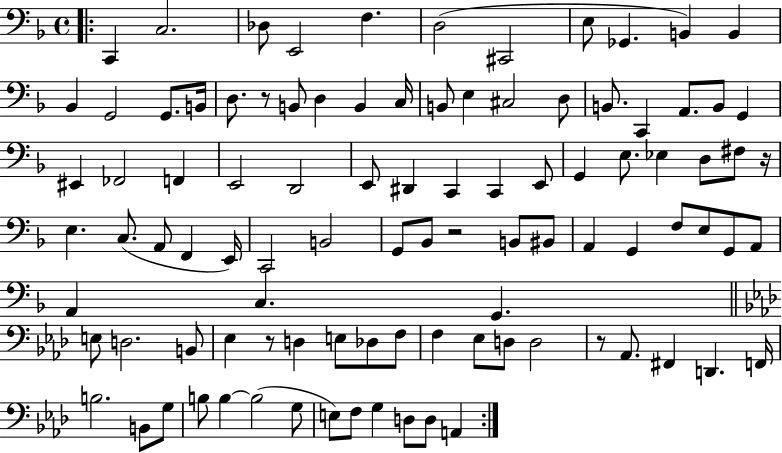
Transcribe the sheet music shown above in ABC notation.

X:1
T:
M:C
L:1/8
K:F clef=bass
|: C,,2 C,6 | _D, E,,4 F,3 | (D,4 ^C,,4 | E, _G,,3 =B,,2) =B,,2 |
B,,2 G,,4 G,,3/2 =B,,/2 | D,3/2 z =B,, D,2 =B,,2 C,/2 | =B,, E,2 ^C,4 D, | =B,,3/2 C,,2 A,,3/2 =B,, G,,2 |
^E,,2 _F,,4 =F,,2 | E,,4 D,,4 | E,, ^D,,2 C,,2 C,,2 E,, | G,,2 E,3/2 _E,2 D, ^F, z/2 |
E,3 (C,3/2 A,, F,,2 E,,/2) | C,,4 =B,,4 | G,, B,, z4 =B,, ^B,, | A,,2 G,,2 F, E, G,, A,, |
A,,2 C,3 G,,3 ||
K:Ab clef=bass
=E, =D,6 =B,, | E,2 z =D,2 =E, _D, F, | F,2 E, =D, =D,4 | z A,,3/2 ^F,,2 =D,,3 =F,,/2 |
=B,6 =B,, G, | =B, =B,2- (=B,4 G, | =E,) F, G,2 =D, =D, =A,,2 :|